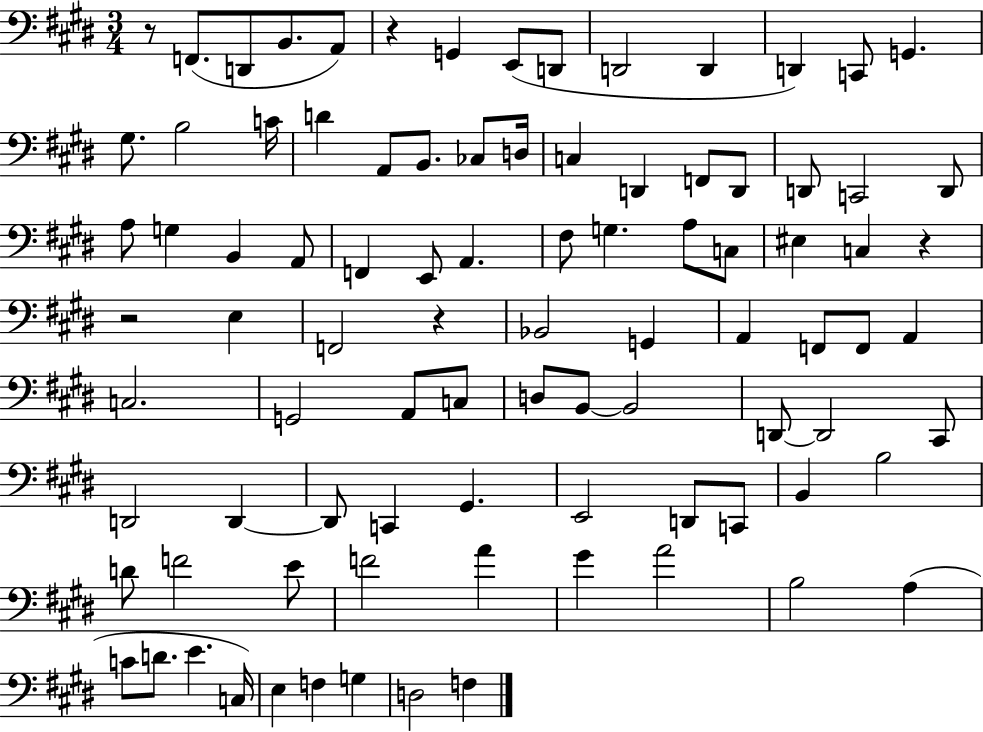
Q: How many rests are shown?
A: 5